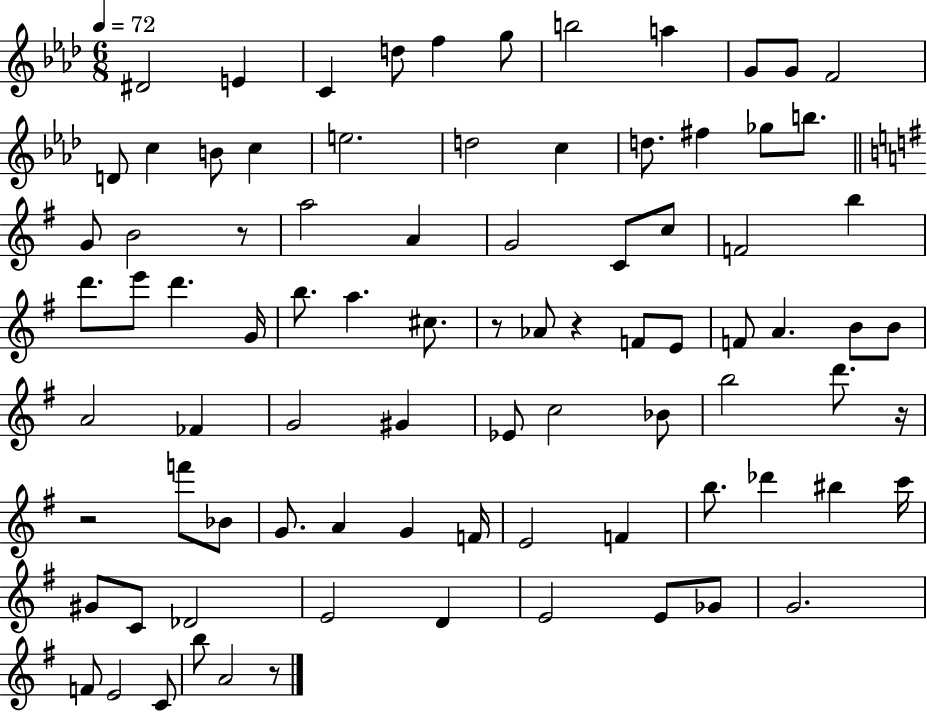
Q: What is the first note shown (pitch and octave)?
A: D#4